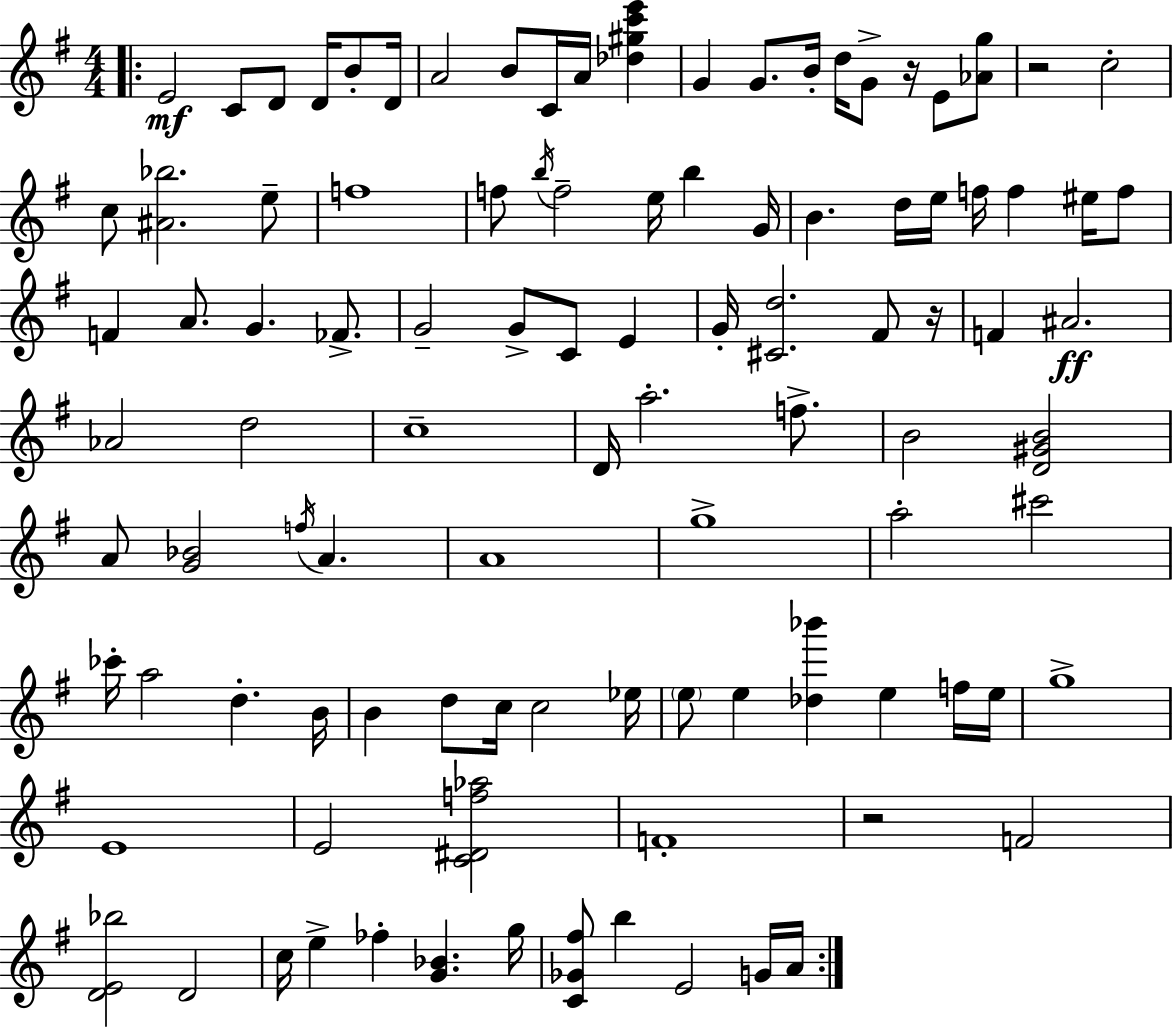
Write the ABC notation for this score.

X:1
T:
M:4/4
L:1/8
K:G
|: !mf!E4 C D D/2 .B D/2 | A4 B C/2 A/2 [_d^gc'e']2 | G2 G3/2 .B/2 d/2 !accent!G z/2 E [_Ag] | z4 .c4 |
c [^A_b]6 !tenuto!e | =f8 | =f {/b/2} !tenuto!=f4 e/2 b2 G/2 | B3 d/2 e/2 =f/2 =f2 ^e/2 =f |
=F2 A3/2 G3 !accent!_F3/2 | !tenuto!G4 !accent!G C E2 | .G/2 [^Cd]6 F z/2 | =F2 !ff!^A6 |
_A4 d4 | !tenuto!c8 | D/2 .a6 !accent!=f3/2 | B4 [D^GB]4 |
A [G_B]4 {/=f/2} A3 | A8 | !accent!g8 | .a4 ^c'4 |
._c'/2 a4 .d3 B/2 | B2 d c/2 c4 _e/2 | e e2 [_d_b']2 e2 =f/2 e/2 | !accent!g8 |
E8 | E4 [C^D=f_a]4 | .=F8 | z4 =F4 |
[DE_b]4 D4 | c/2 !accent!e2 ._f2 [G_B]3 g/2 | [C_Gf] b2 E4 =G/2 A/2 :|